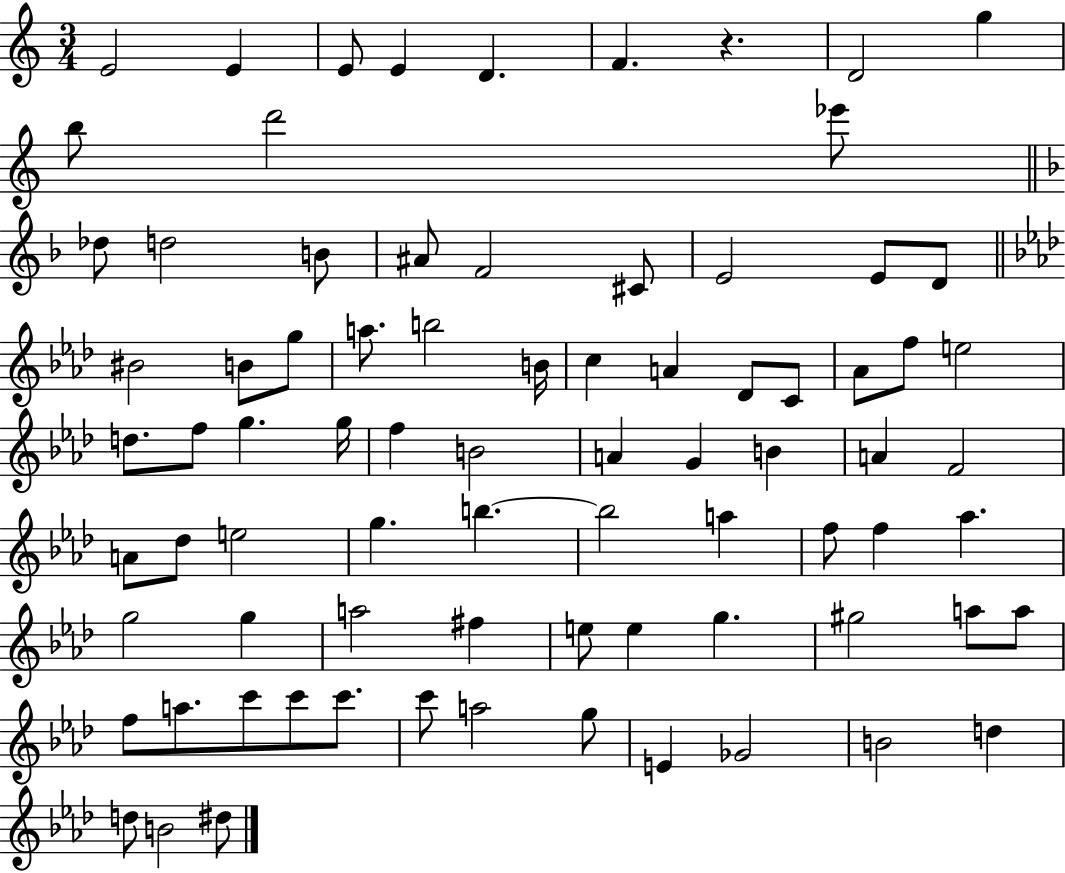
{
  \clef treble
  \numericTimeSignature
  \time 3/4
  \key c \major
  e'2 e'4 | e'8 e'4 d'4. | f'4. r4. | d'2 g''4 | \break b''8 d'''2 ees'''8 | \bar "||" \break \key f \major des''8 d''2 b'8 | ais'8 f'2 cis'8 | e'2 e'8 d'8 | \bar "||" \break \key f \minor bis'2 b'8 g''8 | a''8. b''2 b'16 | c''4 a'4 des'8 c'8 | aes'8 f''8 e''2 | \break d''8. f''8 g''4. g''16 | f''4 b'2 | a'4 g'4 b'4 | a'4 f'2 | \break a'8 des''8 e''2 | g''4. b''4.~ | b''2 a''4 | f''8 f''4 aes''4. | \break g''2 g''4 | a''2 fis''4 | e''8 e''4 g''4. | gis''2 a''8 a''8 | \break f''8 a''8. c'''8 c'''8 c'''8. | c'''8 a''2 g''8 | e'4 ges'2 | b'2 d''4 | \break d''8 b'2 dis''8 | \bar "|."
}